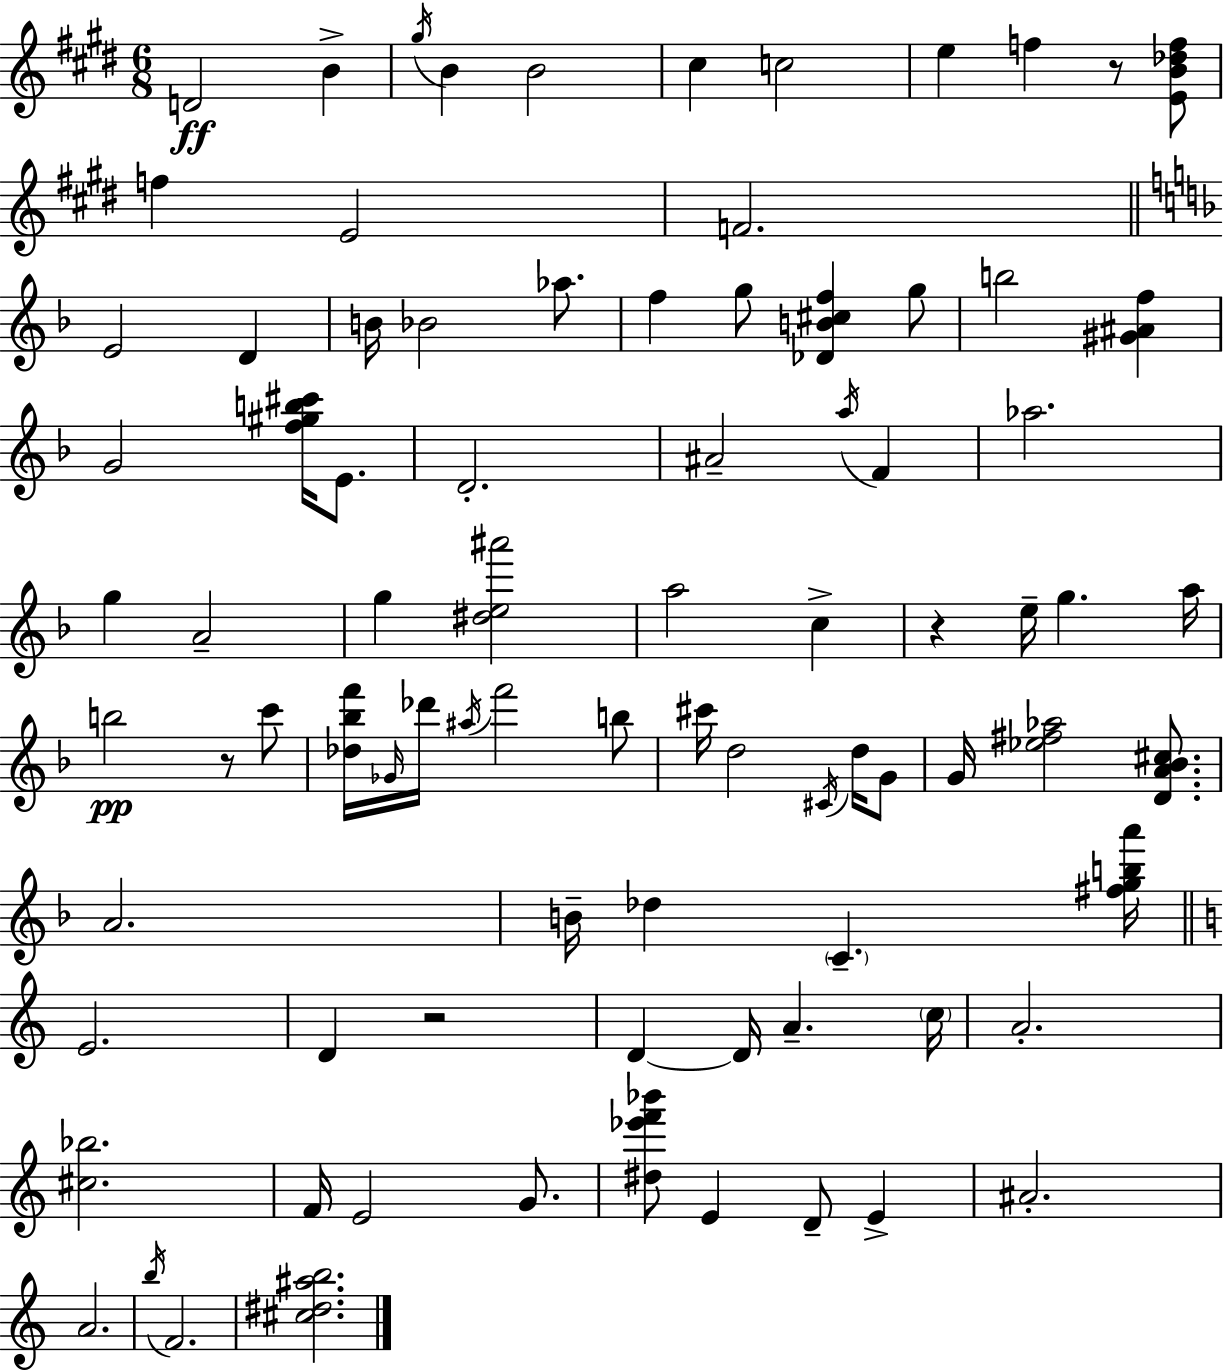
D4/h B4/q {G#5/s} B4/q B4/h C#5/q C5/h E5/q F5/q R/e [E4,B4,Db5,F5]/e F5/q E4/h F4/h. E4/h D4/q B4/s Bb4/h Ab5/e. F5/q G5/e [Db4,B4,C#5,F5]/q G5/e B5/h [G#4,A#4,F5]/q G4/h [F5,G#5,B5,C#6]/s E4/e. D4/h. A#4/h {A5/s} F4/q Ab5/h. G5/q A4/h G5/q [D#5,E5,A#6]/h A5/h C5/q R/q E5/s G5/q. A5/s B5/h R/e C6/e [Db5,Bb5,F6]/s {Gb4/s} Db6/s {A#5/s} F6/h B5/e C#6/s D5/h {C#4/s} D5/s G4/e G4/s [Eb5,F#5,Ab5]/h [D4,A4,Bb4,C#5]/e. A4/h. B4/s Db5/q C4/q. [F#5,G5,B5,A6]/s E4/h. D4/q R/h D4/q D4/s A4/q. C5/s A4/h. [C#5,Bb5]/h. F4/s E4/h G4/e. [D#5,Eb6,F6,Bb6]/e E4/q D4/e E4/q A#4/h. A4/h. {B5/s} F4/h. [C#5,D#5,A#5,B5]/h.